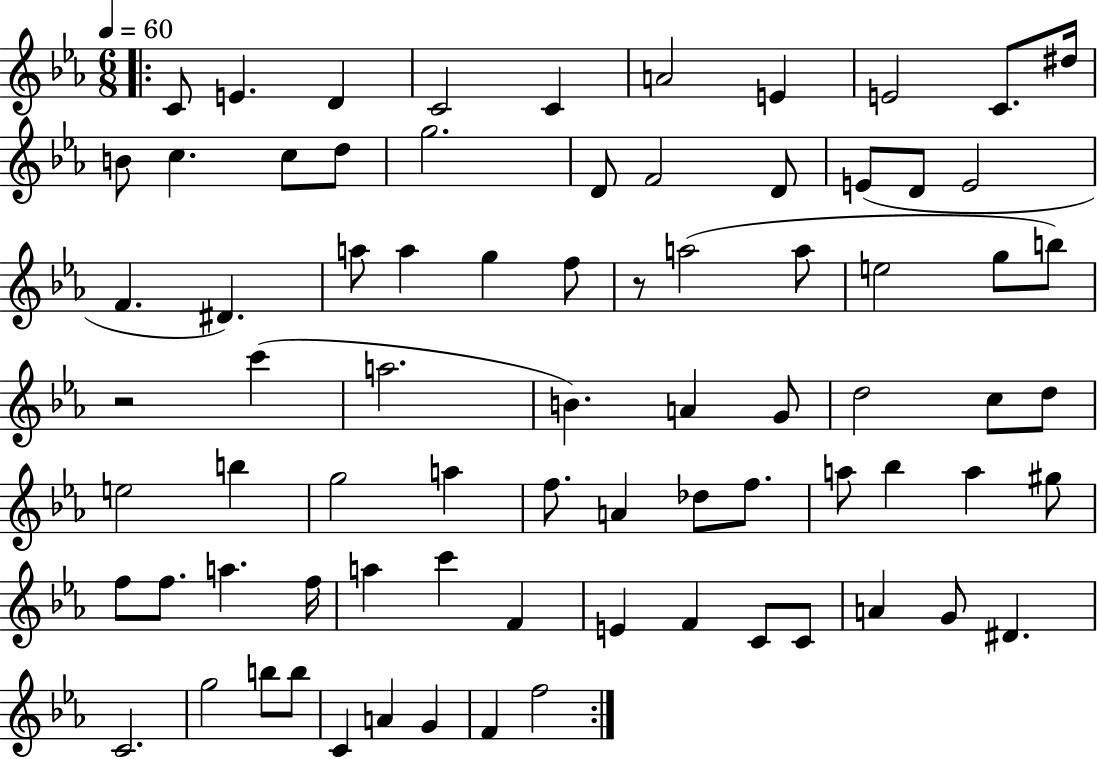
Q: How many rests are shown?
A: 2